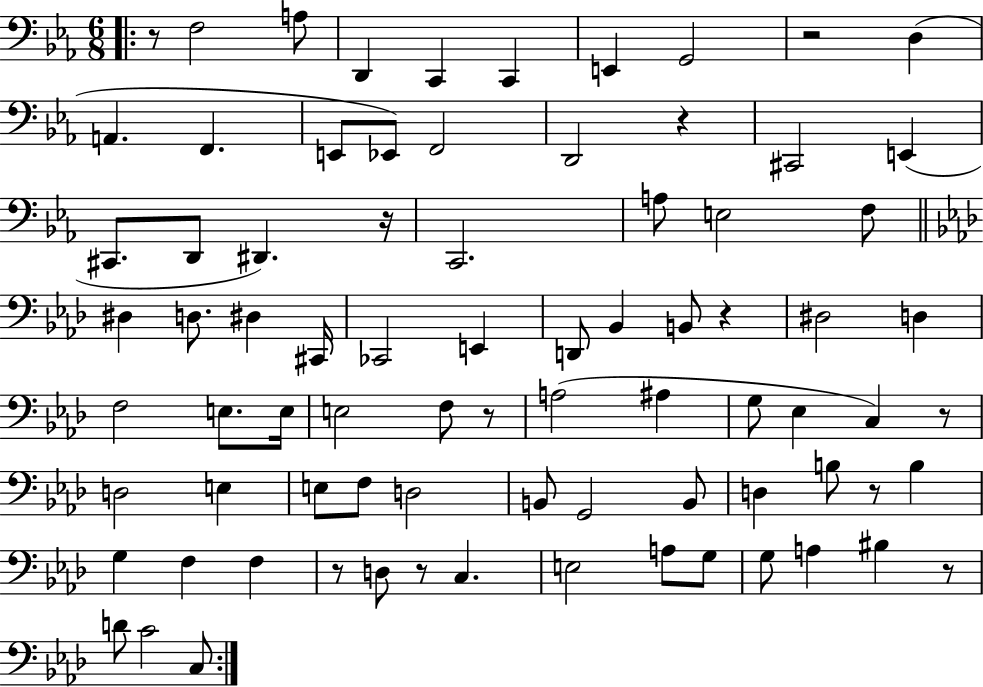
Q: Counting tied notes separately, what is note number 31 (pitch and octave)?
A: Bb2